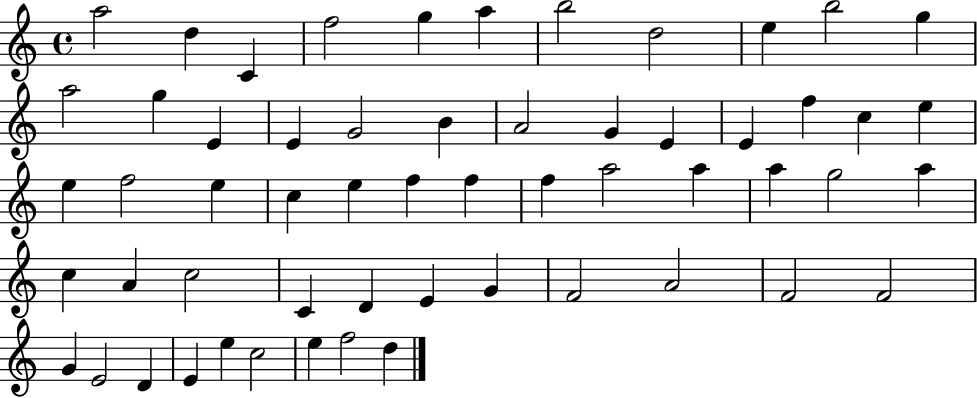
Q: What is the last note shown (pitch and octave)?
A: D5